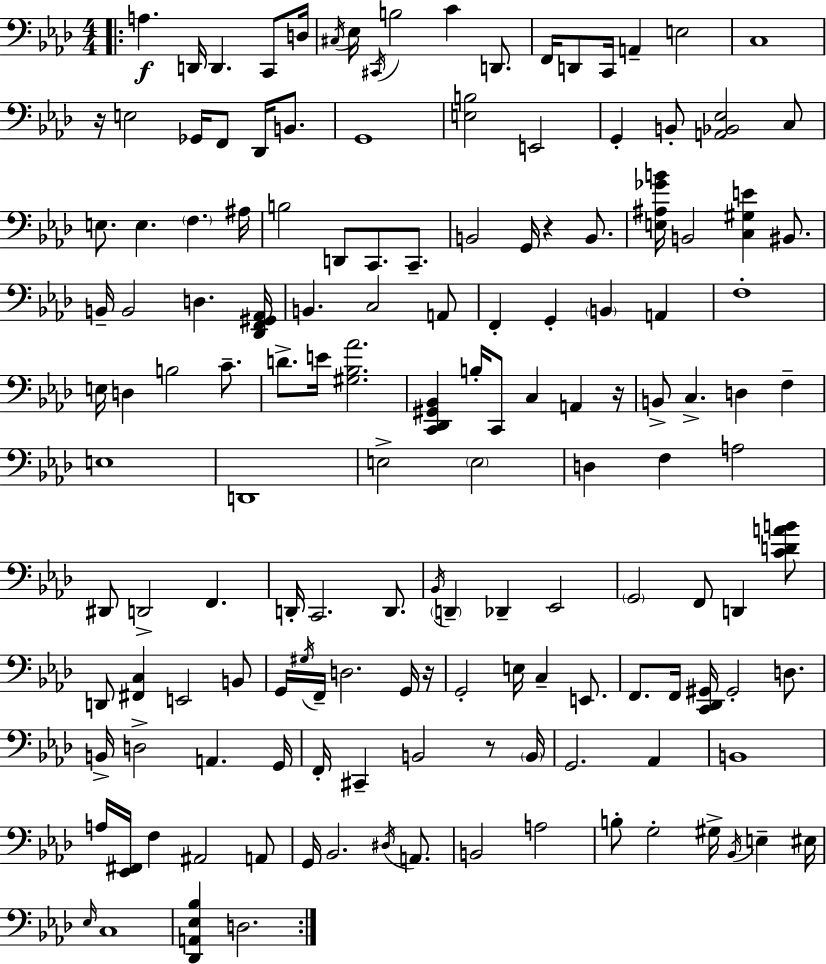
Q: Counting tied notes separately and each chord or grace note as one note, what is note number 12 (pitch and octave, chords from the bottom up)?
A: F2